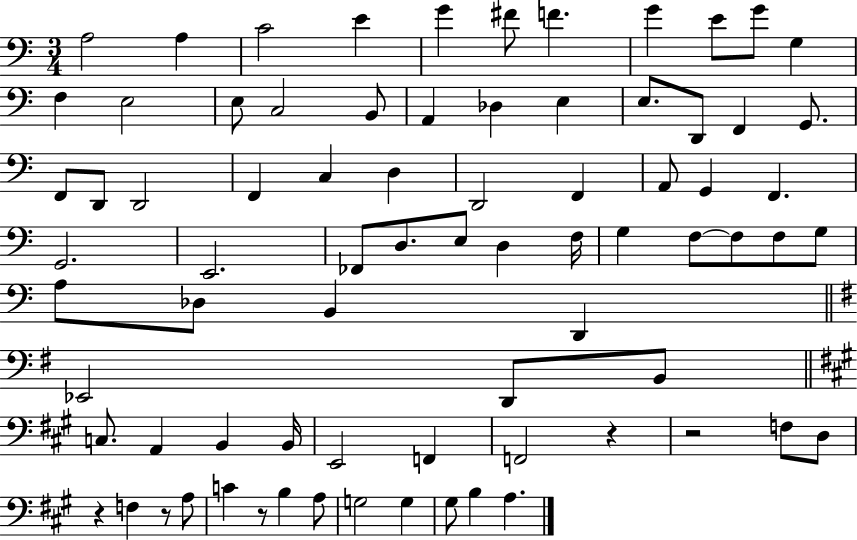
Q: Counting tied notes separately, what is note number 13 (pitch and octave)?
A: E3